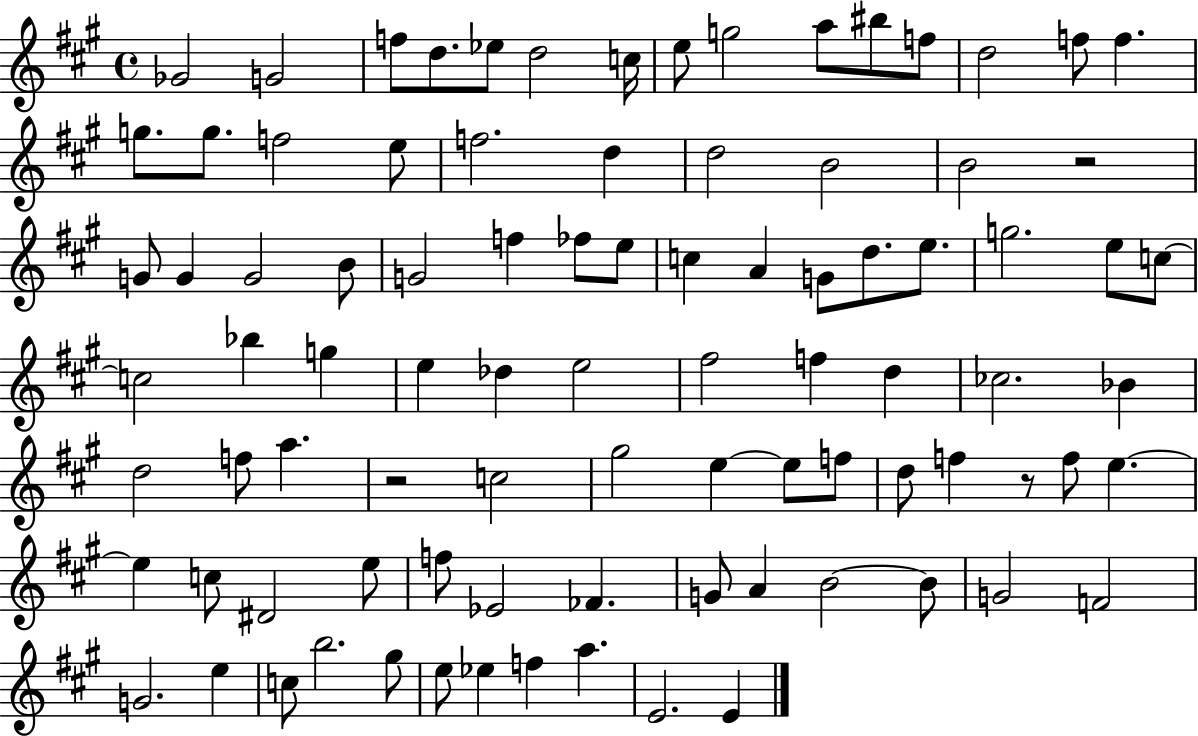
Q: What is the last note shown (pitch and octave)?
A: E4